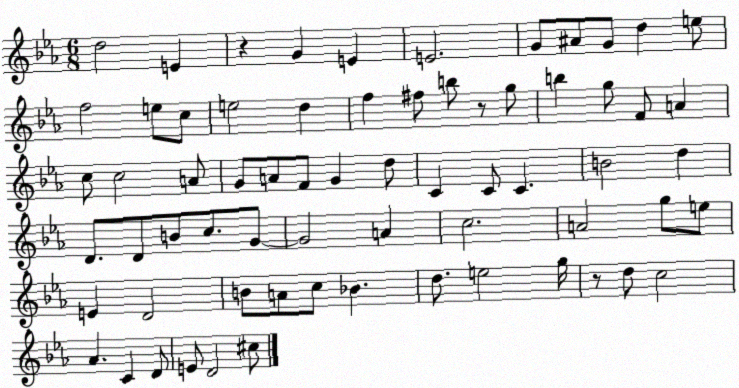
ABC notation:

X:1
T:
M:6/8
L:1/8
K:Eb
d4 =E2 | z2 G2 =E2 | =E6 | G ^A G d2 =e |
f4 =e c | =e4 d2 | f2 ^f =b z g | =b2 g F =A2 |
c c4 =A | G =A F G2 d | C2 C C3 | =B4 d2 |
D3/2 D =B c3/2 G- | G4 =A2 | c6 | =A4 g =e |
=E2 D4 | =B =A c _B3 | d3/2 =e4 g/2 | z d c4 |
A3 C2 D | =E D4 ^c |]